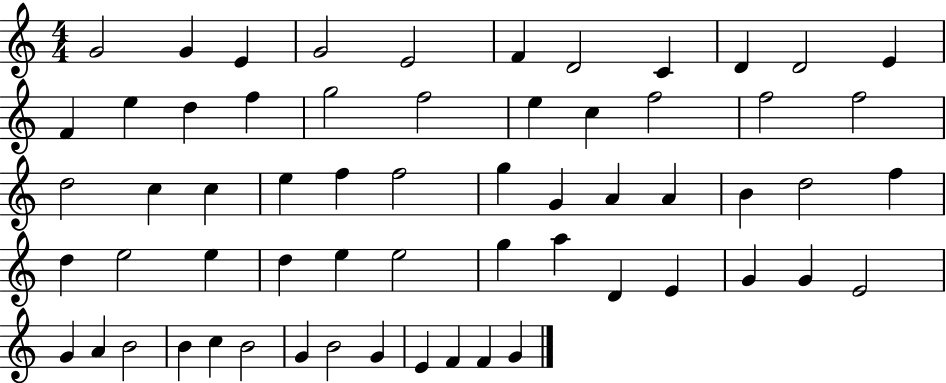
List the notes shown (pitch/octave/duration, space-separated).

G4/h G4/q E4/q G4/h E4/h F4/q D4/h C4/q D4/q D4/h E4/q F4/q E5/q D5/q F5/q G5/h F5/h E5/q C5/q F5/h F5/h F5/h D5/h C5/q C5/q E5/q F5/q F5/h G5/q G4/q A4/q A4/q B4/q D5/h F5/q D5/q E5/h E5/q D5/q E5/q E5/h G5/q A5/q D4/q E4/q G4/q G4/q E4/h G4/q A4/q B4/h B4/q C5/q B4/h G4/q B4/h G4/q E4/q F4/q F4/q G4/q